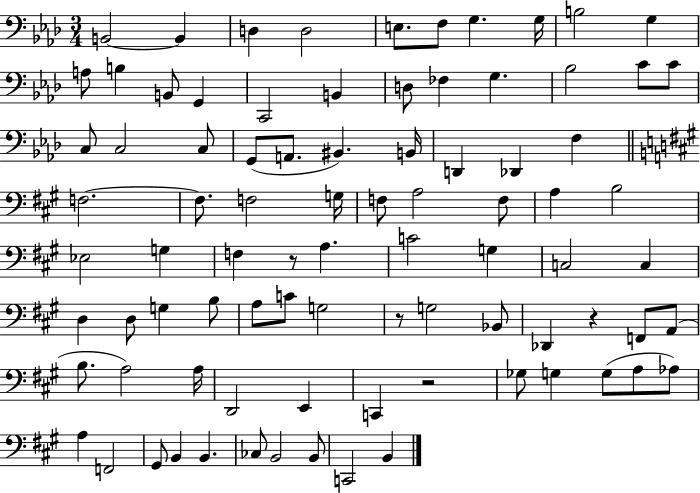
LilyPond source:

{
  \clef bass
  \numericTimeSignature
  \time 3/4
  \key aes \major
  b,2~ b,4 | d4 d2 | e8. f8 g4. g16 | b2 g4 | \break a8 b4 b,8 g,4 | c,2 b,4 | d8 fes4 g4. | bes2 c'8 c'8 | \break c8 c2 c8 | g,8( a,8. bis,4.) b,16 | d,4 des,4 f4 | \bar "||" \break \key a \major f2.~ | f8. f2 g16 | f8 a2 f8 | a4 b2 | \break ees2 g4 | f4 r8 a4. | c'2 g4 | c2 c4 | \break d4 d8 g4 b8 | a8 c'8 g2 | r8 g2 bes,8 | des,4 r4 f,8 a,8( | \break b8. a2) a16 | d,2 e,4 | c,4 r2 | ges8 g4 g8( a8 aes8) | \break a4 f,2 | gis,8 b,4 b,4. | ces8 b,2 b,8 | c,2 b,4 | \break \bar "|."
}